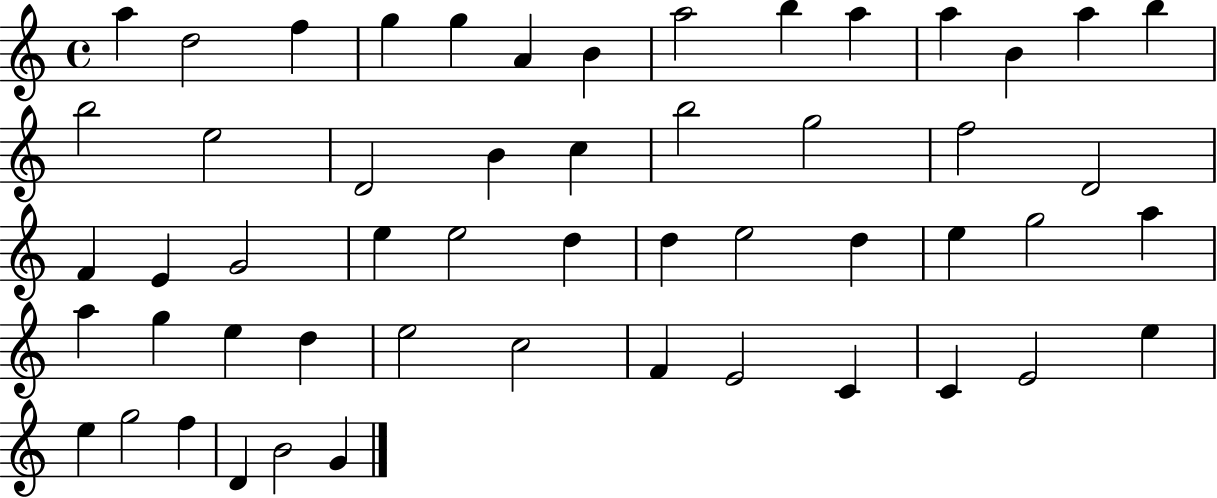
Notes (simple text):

A5/q D5/h F5/q G5/q G5/q A4/q B4/q A5/h B5/q A5/q A5/q B4/q A5/q B5/q B5/h E5/h D4/h B4/q C5/q B5/h G5/h F5/h D4/h F4/q E4/q G4/h E5/q E5/h D5/q D5/q E5/h D5/q E5/q G5/h A5/q A5/q G5/q E5/q D5/q E5/h C5/h F4/q E4/h C4/q C4/q E4/h E5/q E5/q G5/h F5/q D4/q B4/h G4/q